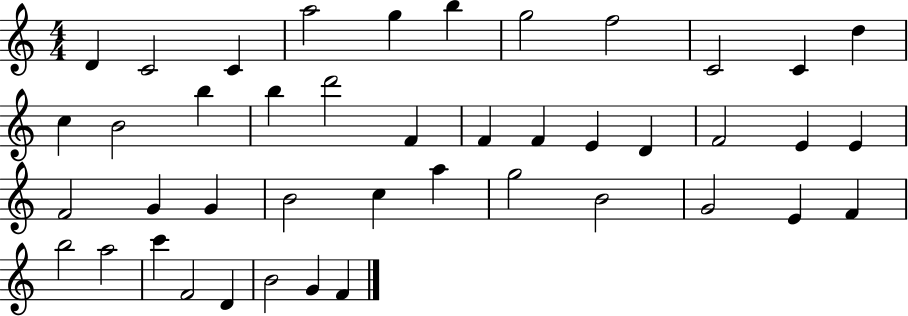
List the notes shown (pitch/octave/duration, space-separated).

D4/q C4/h C4/q A5/h G5/q B5/q G5/h F5/h C4/h C4/q D5/q C5/q B4/h B5/q B5/q D6/h F4/q F4/q F4/q E4/q D4/q F4/h E4/q E4/q F4/h G4/q G4/q B4/h C5/q A5/q G5/h B4/h G4/h E4/q F4/q B5/h A5/h C6/q F4/h D4/q B4/h G4/q F4/q